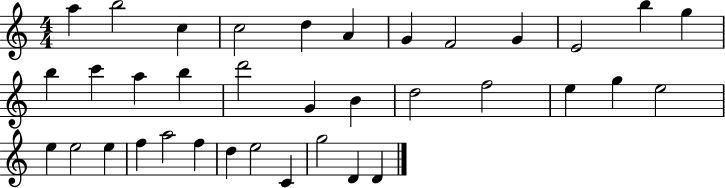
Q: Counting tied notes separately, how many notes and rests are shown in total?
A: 36